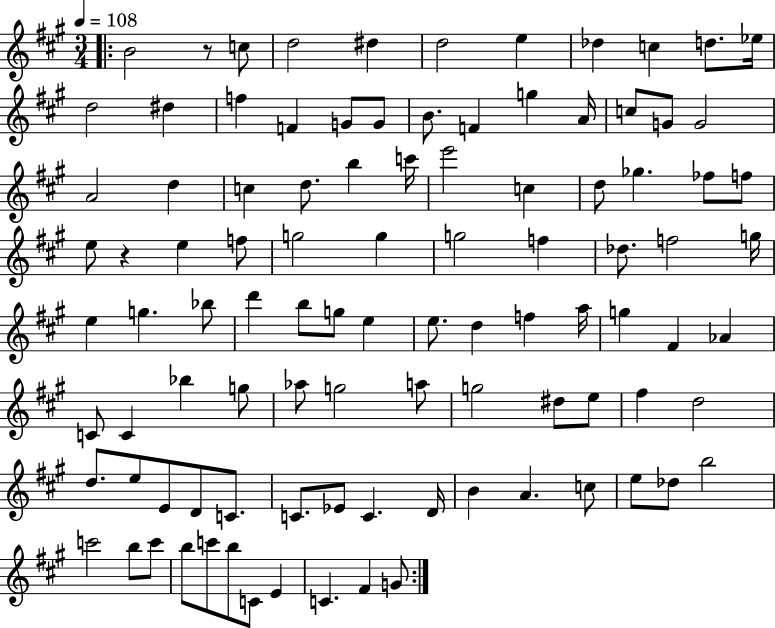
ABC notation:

X:1
T:
M:3/4
L:1/8
Q:1/4=108
K:A
|: B4 z =c | d4 ^d2 | d4 e2 | _d2 =c2 =d3/2 _e/2 |
d4 ^d2 | =f2 =F2 =G =G | B3/2 =F2 =g2 A/2 | =c =G =G4 |
A4 d2 | =c2 d3/2 b2 =c'/2 | e'4 =c2 | d _g3 _f =f |
e z2 e2 =f | =g4 =g2 | =g4 =f2 | _d3/2 =f4 =g/2 |
e2 =g3 _b | d'2 b =g e2 | e3/2 d2 =f2 a/2 | =g2 F2 _A2 |
=C =C2 _b2 =g | _a =g4 =a | =g4 ^d e | f2 d4 |
d3/2 e E D =C3/2 | =C3/2 _E =C3 D/2 | B2 A3 =c | e _d b4 |
=c'4 b =c' | b =c' b =C E2 | =C3 F2 =G :|